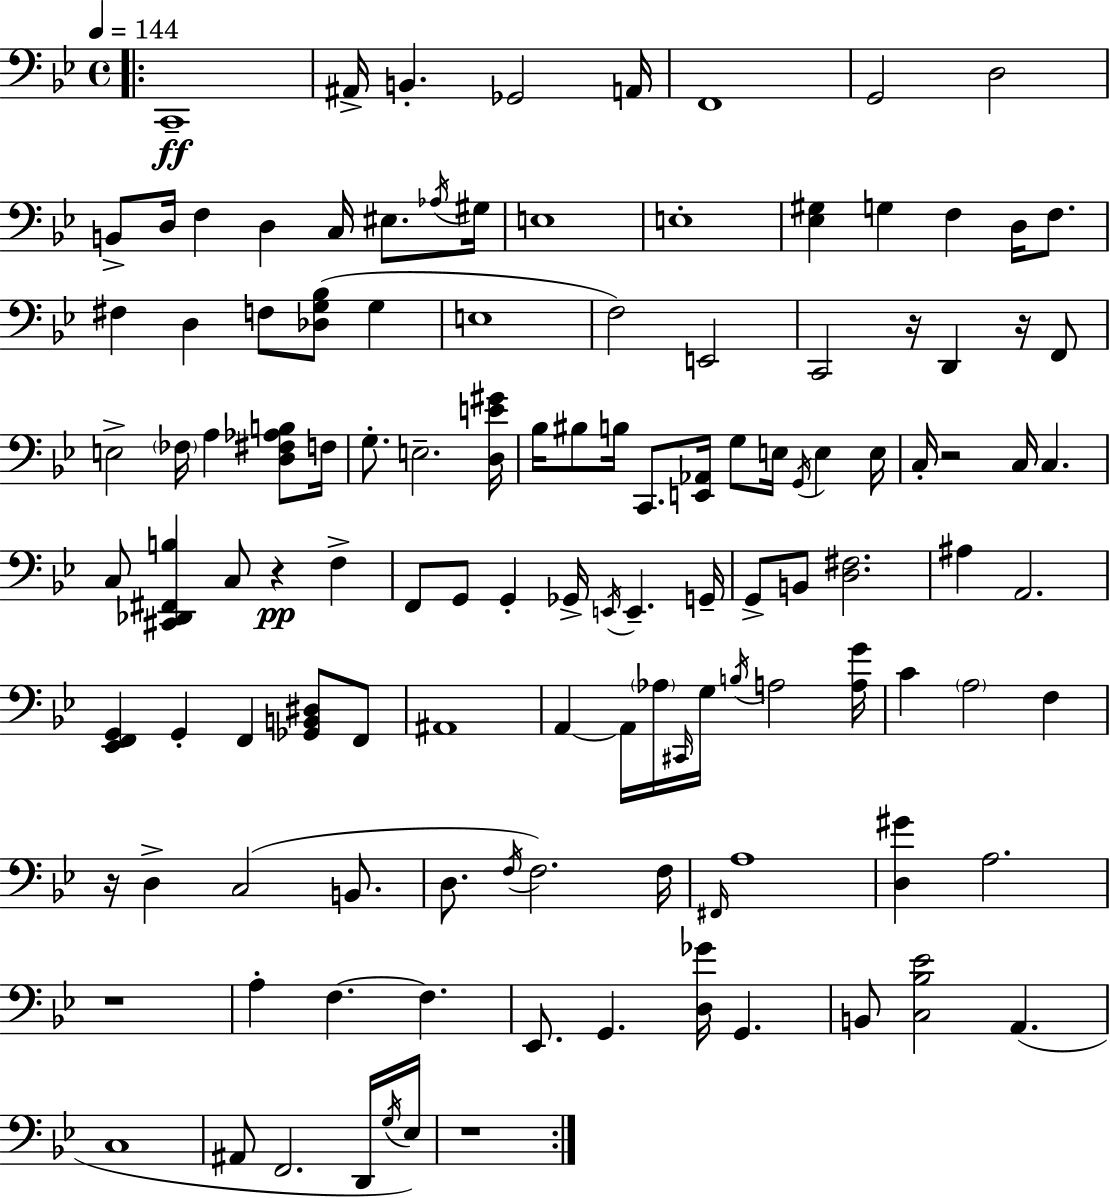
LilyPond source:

{
  \clef bass
  \time 4/4
  \defaultTimeSignature
  \key bes \major
  \tempo 4 = 144
  \repeat volta 2 { \bar ".|:" c,1--\ff | ais,16-> b,4.-. ges,2 a,16 | f,1 | g,2 d2 | \break b,8-> d16 f4 d4 c16 eis8. \acciaccatura { aes16 } gis16 | e1 | e1-. | <ees gis>4 g4 f4 d16 f8. | \break fis4 d4 f8 <des g bes>8( g4 | e1 | f2) e,2 | c,2 r16 d,4 r16 f,8 | \break e2-> \parenthesize fes16 a4 <d fis aes b>8 f16 | g8.-. e2.-- <d e' gis'>16 | bes16 bis8 b16 c,8. <e, aes,>16 g8 e16 \acciaccatura { g,16 } e4 e16 | c16-. r2 c16 c4. | \break c8 <cis, des, fis, b>4 c8 r4\pp f4-> | f,8 g,8 g,4-. ges,16-> \acciaccatura { e,16 } e,4.-- g,16-- | g,8-> b,8 <d fis>2. | ais4 a,2. | \break <ees, f, g,>4 g,4-. f,4 <ges, b, dis>8 f,8 | ais,1 | a,4~ a,16 \parenthesize aes16 \grace { cis,16 } g16 \acciaccatura { b16 } a2 <a g'>16 | c'4 \parenthesize a2 f4 | \break r16 d4-> c2( b,8. | d8. \acciaccatura { f16 }) f2. f16 | \grace { fis,16 } a1 | <d gis'>4 a2. | \break r1 | a4-. f4.~ f4. | ees,8. g,4. <d ges'>16 g,4. | b,8 <c bes ees'>2 a,4.( | \break c1 | ais,8 f,2. d,16 \acciaccatura { g16 }) ees16 | r1 | }
}